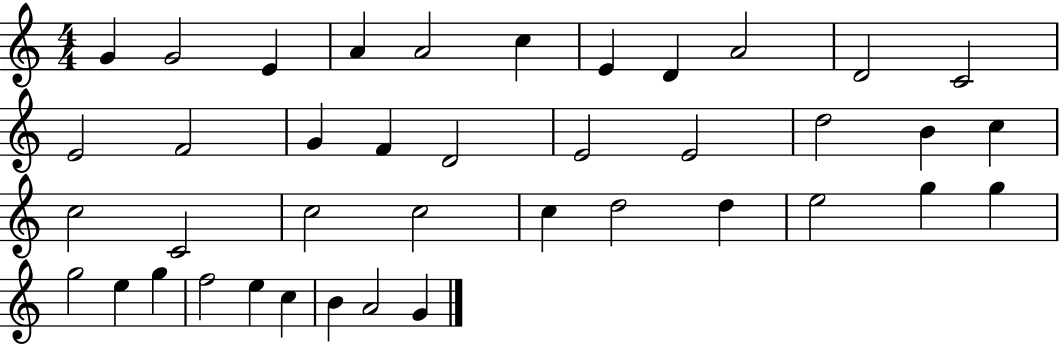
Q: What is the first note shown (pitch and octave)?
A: G4